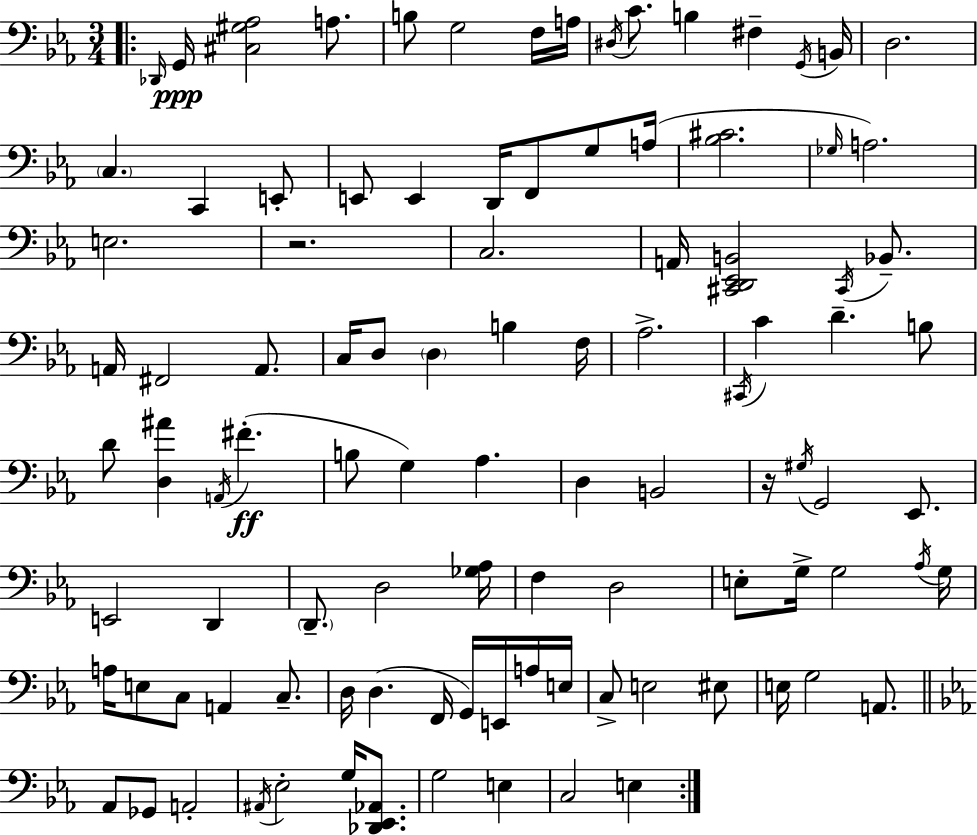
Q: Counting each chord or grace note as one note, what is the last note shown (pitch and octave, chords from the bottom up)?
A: E3